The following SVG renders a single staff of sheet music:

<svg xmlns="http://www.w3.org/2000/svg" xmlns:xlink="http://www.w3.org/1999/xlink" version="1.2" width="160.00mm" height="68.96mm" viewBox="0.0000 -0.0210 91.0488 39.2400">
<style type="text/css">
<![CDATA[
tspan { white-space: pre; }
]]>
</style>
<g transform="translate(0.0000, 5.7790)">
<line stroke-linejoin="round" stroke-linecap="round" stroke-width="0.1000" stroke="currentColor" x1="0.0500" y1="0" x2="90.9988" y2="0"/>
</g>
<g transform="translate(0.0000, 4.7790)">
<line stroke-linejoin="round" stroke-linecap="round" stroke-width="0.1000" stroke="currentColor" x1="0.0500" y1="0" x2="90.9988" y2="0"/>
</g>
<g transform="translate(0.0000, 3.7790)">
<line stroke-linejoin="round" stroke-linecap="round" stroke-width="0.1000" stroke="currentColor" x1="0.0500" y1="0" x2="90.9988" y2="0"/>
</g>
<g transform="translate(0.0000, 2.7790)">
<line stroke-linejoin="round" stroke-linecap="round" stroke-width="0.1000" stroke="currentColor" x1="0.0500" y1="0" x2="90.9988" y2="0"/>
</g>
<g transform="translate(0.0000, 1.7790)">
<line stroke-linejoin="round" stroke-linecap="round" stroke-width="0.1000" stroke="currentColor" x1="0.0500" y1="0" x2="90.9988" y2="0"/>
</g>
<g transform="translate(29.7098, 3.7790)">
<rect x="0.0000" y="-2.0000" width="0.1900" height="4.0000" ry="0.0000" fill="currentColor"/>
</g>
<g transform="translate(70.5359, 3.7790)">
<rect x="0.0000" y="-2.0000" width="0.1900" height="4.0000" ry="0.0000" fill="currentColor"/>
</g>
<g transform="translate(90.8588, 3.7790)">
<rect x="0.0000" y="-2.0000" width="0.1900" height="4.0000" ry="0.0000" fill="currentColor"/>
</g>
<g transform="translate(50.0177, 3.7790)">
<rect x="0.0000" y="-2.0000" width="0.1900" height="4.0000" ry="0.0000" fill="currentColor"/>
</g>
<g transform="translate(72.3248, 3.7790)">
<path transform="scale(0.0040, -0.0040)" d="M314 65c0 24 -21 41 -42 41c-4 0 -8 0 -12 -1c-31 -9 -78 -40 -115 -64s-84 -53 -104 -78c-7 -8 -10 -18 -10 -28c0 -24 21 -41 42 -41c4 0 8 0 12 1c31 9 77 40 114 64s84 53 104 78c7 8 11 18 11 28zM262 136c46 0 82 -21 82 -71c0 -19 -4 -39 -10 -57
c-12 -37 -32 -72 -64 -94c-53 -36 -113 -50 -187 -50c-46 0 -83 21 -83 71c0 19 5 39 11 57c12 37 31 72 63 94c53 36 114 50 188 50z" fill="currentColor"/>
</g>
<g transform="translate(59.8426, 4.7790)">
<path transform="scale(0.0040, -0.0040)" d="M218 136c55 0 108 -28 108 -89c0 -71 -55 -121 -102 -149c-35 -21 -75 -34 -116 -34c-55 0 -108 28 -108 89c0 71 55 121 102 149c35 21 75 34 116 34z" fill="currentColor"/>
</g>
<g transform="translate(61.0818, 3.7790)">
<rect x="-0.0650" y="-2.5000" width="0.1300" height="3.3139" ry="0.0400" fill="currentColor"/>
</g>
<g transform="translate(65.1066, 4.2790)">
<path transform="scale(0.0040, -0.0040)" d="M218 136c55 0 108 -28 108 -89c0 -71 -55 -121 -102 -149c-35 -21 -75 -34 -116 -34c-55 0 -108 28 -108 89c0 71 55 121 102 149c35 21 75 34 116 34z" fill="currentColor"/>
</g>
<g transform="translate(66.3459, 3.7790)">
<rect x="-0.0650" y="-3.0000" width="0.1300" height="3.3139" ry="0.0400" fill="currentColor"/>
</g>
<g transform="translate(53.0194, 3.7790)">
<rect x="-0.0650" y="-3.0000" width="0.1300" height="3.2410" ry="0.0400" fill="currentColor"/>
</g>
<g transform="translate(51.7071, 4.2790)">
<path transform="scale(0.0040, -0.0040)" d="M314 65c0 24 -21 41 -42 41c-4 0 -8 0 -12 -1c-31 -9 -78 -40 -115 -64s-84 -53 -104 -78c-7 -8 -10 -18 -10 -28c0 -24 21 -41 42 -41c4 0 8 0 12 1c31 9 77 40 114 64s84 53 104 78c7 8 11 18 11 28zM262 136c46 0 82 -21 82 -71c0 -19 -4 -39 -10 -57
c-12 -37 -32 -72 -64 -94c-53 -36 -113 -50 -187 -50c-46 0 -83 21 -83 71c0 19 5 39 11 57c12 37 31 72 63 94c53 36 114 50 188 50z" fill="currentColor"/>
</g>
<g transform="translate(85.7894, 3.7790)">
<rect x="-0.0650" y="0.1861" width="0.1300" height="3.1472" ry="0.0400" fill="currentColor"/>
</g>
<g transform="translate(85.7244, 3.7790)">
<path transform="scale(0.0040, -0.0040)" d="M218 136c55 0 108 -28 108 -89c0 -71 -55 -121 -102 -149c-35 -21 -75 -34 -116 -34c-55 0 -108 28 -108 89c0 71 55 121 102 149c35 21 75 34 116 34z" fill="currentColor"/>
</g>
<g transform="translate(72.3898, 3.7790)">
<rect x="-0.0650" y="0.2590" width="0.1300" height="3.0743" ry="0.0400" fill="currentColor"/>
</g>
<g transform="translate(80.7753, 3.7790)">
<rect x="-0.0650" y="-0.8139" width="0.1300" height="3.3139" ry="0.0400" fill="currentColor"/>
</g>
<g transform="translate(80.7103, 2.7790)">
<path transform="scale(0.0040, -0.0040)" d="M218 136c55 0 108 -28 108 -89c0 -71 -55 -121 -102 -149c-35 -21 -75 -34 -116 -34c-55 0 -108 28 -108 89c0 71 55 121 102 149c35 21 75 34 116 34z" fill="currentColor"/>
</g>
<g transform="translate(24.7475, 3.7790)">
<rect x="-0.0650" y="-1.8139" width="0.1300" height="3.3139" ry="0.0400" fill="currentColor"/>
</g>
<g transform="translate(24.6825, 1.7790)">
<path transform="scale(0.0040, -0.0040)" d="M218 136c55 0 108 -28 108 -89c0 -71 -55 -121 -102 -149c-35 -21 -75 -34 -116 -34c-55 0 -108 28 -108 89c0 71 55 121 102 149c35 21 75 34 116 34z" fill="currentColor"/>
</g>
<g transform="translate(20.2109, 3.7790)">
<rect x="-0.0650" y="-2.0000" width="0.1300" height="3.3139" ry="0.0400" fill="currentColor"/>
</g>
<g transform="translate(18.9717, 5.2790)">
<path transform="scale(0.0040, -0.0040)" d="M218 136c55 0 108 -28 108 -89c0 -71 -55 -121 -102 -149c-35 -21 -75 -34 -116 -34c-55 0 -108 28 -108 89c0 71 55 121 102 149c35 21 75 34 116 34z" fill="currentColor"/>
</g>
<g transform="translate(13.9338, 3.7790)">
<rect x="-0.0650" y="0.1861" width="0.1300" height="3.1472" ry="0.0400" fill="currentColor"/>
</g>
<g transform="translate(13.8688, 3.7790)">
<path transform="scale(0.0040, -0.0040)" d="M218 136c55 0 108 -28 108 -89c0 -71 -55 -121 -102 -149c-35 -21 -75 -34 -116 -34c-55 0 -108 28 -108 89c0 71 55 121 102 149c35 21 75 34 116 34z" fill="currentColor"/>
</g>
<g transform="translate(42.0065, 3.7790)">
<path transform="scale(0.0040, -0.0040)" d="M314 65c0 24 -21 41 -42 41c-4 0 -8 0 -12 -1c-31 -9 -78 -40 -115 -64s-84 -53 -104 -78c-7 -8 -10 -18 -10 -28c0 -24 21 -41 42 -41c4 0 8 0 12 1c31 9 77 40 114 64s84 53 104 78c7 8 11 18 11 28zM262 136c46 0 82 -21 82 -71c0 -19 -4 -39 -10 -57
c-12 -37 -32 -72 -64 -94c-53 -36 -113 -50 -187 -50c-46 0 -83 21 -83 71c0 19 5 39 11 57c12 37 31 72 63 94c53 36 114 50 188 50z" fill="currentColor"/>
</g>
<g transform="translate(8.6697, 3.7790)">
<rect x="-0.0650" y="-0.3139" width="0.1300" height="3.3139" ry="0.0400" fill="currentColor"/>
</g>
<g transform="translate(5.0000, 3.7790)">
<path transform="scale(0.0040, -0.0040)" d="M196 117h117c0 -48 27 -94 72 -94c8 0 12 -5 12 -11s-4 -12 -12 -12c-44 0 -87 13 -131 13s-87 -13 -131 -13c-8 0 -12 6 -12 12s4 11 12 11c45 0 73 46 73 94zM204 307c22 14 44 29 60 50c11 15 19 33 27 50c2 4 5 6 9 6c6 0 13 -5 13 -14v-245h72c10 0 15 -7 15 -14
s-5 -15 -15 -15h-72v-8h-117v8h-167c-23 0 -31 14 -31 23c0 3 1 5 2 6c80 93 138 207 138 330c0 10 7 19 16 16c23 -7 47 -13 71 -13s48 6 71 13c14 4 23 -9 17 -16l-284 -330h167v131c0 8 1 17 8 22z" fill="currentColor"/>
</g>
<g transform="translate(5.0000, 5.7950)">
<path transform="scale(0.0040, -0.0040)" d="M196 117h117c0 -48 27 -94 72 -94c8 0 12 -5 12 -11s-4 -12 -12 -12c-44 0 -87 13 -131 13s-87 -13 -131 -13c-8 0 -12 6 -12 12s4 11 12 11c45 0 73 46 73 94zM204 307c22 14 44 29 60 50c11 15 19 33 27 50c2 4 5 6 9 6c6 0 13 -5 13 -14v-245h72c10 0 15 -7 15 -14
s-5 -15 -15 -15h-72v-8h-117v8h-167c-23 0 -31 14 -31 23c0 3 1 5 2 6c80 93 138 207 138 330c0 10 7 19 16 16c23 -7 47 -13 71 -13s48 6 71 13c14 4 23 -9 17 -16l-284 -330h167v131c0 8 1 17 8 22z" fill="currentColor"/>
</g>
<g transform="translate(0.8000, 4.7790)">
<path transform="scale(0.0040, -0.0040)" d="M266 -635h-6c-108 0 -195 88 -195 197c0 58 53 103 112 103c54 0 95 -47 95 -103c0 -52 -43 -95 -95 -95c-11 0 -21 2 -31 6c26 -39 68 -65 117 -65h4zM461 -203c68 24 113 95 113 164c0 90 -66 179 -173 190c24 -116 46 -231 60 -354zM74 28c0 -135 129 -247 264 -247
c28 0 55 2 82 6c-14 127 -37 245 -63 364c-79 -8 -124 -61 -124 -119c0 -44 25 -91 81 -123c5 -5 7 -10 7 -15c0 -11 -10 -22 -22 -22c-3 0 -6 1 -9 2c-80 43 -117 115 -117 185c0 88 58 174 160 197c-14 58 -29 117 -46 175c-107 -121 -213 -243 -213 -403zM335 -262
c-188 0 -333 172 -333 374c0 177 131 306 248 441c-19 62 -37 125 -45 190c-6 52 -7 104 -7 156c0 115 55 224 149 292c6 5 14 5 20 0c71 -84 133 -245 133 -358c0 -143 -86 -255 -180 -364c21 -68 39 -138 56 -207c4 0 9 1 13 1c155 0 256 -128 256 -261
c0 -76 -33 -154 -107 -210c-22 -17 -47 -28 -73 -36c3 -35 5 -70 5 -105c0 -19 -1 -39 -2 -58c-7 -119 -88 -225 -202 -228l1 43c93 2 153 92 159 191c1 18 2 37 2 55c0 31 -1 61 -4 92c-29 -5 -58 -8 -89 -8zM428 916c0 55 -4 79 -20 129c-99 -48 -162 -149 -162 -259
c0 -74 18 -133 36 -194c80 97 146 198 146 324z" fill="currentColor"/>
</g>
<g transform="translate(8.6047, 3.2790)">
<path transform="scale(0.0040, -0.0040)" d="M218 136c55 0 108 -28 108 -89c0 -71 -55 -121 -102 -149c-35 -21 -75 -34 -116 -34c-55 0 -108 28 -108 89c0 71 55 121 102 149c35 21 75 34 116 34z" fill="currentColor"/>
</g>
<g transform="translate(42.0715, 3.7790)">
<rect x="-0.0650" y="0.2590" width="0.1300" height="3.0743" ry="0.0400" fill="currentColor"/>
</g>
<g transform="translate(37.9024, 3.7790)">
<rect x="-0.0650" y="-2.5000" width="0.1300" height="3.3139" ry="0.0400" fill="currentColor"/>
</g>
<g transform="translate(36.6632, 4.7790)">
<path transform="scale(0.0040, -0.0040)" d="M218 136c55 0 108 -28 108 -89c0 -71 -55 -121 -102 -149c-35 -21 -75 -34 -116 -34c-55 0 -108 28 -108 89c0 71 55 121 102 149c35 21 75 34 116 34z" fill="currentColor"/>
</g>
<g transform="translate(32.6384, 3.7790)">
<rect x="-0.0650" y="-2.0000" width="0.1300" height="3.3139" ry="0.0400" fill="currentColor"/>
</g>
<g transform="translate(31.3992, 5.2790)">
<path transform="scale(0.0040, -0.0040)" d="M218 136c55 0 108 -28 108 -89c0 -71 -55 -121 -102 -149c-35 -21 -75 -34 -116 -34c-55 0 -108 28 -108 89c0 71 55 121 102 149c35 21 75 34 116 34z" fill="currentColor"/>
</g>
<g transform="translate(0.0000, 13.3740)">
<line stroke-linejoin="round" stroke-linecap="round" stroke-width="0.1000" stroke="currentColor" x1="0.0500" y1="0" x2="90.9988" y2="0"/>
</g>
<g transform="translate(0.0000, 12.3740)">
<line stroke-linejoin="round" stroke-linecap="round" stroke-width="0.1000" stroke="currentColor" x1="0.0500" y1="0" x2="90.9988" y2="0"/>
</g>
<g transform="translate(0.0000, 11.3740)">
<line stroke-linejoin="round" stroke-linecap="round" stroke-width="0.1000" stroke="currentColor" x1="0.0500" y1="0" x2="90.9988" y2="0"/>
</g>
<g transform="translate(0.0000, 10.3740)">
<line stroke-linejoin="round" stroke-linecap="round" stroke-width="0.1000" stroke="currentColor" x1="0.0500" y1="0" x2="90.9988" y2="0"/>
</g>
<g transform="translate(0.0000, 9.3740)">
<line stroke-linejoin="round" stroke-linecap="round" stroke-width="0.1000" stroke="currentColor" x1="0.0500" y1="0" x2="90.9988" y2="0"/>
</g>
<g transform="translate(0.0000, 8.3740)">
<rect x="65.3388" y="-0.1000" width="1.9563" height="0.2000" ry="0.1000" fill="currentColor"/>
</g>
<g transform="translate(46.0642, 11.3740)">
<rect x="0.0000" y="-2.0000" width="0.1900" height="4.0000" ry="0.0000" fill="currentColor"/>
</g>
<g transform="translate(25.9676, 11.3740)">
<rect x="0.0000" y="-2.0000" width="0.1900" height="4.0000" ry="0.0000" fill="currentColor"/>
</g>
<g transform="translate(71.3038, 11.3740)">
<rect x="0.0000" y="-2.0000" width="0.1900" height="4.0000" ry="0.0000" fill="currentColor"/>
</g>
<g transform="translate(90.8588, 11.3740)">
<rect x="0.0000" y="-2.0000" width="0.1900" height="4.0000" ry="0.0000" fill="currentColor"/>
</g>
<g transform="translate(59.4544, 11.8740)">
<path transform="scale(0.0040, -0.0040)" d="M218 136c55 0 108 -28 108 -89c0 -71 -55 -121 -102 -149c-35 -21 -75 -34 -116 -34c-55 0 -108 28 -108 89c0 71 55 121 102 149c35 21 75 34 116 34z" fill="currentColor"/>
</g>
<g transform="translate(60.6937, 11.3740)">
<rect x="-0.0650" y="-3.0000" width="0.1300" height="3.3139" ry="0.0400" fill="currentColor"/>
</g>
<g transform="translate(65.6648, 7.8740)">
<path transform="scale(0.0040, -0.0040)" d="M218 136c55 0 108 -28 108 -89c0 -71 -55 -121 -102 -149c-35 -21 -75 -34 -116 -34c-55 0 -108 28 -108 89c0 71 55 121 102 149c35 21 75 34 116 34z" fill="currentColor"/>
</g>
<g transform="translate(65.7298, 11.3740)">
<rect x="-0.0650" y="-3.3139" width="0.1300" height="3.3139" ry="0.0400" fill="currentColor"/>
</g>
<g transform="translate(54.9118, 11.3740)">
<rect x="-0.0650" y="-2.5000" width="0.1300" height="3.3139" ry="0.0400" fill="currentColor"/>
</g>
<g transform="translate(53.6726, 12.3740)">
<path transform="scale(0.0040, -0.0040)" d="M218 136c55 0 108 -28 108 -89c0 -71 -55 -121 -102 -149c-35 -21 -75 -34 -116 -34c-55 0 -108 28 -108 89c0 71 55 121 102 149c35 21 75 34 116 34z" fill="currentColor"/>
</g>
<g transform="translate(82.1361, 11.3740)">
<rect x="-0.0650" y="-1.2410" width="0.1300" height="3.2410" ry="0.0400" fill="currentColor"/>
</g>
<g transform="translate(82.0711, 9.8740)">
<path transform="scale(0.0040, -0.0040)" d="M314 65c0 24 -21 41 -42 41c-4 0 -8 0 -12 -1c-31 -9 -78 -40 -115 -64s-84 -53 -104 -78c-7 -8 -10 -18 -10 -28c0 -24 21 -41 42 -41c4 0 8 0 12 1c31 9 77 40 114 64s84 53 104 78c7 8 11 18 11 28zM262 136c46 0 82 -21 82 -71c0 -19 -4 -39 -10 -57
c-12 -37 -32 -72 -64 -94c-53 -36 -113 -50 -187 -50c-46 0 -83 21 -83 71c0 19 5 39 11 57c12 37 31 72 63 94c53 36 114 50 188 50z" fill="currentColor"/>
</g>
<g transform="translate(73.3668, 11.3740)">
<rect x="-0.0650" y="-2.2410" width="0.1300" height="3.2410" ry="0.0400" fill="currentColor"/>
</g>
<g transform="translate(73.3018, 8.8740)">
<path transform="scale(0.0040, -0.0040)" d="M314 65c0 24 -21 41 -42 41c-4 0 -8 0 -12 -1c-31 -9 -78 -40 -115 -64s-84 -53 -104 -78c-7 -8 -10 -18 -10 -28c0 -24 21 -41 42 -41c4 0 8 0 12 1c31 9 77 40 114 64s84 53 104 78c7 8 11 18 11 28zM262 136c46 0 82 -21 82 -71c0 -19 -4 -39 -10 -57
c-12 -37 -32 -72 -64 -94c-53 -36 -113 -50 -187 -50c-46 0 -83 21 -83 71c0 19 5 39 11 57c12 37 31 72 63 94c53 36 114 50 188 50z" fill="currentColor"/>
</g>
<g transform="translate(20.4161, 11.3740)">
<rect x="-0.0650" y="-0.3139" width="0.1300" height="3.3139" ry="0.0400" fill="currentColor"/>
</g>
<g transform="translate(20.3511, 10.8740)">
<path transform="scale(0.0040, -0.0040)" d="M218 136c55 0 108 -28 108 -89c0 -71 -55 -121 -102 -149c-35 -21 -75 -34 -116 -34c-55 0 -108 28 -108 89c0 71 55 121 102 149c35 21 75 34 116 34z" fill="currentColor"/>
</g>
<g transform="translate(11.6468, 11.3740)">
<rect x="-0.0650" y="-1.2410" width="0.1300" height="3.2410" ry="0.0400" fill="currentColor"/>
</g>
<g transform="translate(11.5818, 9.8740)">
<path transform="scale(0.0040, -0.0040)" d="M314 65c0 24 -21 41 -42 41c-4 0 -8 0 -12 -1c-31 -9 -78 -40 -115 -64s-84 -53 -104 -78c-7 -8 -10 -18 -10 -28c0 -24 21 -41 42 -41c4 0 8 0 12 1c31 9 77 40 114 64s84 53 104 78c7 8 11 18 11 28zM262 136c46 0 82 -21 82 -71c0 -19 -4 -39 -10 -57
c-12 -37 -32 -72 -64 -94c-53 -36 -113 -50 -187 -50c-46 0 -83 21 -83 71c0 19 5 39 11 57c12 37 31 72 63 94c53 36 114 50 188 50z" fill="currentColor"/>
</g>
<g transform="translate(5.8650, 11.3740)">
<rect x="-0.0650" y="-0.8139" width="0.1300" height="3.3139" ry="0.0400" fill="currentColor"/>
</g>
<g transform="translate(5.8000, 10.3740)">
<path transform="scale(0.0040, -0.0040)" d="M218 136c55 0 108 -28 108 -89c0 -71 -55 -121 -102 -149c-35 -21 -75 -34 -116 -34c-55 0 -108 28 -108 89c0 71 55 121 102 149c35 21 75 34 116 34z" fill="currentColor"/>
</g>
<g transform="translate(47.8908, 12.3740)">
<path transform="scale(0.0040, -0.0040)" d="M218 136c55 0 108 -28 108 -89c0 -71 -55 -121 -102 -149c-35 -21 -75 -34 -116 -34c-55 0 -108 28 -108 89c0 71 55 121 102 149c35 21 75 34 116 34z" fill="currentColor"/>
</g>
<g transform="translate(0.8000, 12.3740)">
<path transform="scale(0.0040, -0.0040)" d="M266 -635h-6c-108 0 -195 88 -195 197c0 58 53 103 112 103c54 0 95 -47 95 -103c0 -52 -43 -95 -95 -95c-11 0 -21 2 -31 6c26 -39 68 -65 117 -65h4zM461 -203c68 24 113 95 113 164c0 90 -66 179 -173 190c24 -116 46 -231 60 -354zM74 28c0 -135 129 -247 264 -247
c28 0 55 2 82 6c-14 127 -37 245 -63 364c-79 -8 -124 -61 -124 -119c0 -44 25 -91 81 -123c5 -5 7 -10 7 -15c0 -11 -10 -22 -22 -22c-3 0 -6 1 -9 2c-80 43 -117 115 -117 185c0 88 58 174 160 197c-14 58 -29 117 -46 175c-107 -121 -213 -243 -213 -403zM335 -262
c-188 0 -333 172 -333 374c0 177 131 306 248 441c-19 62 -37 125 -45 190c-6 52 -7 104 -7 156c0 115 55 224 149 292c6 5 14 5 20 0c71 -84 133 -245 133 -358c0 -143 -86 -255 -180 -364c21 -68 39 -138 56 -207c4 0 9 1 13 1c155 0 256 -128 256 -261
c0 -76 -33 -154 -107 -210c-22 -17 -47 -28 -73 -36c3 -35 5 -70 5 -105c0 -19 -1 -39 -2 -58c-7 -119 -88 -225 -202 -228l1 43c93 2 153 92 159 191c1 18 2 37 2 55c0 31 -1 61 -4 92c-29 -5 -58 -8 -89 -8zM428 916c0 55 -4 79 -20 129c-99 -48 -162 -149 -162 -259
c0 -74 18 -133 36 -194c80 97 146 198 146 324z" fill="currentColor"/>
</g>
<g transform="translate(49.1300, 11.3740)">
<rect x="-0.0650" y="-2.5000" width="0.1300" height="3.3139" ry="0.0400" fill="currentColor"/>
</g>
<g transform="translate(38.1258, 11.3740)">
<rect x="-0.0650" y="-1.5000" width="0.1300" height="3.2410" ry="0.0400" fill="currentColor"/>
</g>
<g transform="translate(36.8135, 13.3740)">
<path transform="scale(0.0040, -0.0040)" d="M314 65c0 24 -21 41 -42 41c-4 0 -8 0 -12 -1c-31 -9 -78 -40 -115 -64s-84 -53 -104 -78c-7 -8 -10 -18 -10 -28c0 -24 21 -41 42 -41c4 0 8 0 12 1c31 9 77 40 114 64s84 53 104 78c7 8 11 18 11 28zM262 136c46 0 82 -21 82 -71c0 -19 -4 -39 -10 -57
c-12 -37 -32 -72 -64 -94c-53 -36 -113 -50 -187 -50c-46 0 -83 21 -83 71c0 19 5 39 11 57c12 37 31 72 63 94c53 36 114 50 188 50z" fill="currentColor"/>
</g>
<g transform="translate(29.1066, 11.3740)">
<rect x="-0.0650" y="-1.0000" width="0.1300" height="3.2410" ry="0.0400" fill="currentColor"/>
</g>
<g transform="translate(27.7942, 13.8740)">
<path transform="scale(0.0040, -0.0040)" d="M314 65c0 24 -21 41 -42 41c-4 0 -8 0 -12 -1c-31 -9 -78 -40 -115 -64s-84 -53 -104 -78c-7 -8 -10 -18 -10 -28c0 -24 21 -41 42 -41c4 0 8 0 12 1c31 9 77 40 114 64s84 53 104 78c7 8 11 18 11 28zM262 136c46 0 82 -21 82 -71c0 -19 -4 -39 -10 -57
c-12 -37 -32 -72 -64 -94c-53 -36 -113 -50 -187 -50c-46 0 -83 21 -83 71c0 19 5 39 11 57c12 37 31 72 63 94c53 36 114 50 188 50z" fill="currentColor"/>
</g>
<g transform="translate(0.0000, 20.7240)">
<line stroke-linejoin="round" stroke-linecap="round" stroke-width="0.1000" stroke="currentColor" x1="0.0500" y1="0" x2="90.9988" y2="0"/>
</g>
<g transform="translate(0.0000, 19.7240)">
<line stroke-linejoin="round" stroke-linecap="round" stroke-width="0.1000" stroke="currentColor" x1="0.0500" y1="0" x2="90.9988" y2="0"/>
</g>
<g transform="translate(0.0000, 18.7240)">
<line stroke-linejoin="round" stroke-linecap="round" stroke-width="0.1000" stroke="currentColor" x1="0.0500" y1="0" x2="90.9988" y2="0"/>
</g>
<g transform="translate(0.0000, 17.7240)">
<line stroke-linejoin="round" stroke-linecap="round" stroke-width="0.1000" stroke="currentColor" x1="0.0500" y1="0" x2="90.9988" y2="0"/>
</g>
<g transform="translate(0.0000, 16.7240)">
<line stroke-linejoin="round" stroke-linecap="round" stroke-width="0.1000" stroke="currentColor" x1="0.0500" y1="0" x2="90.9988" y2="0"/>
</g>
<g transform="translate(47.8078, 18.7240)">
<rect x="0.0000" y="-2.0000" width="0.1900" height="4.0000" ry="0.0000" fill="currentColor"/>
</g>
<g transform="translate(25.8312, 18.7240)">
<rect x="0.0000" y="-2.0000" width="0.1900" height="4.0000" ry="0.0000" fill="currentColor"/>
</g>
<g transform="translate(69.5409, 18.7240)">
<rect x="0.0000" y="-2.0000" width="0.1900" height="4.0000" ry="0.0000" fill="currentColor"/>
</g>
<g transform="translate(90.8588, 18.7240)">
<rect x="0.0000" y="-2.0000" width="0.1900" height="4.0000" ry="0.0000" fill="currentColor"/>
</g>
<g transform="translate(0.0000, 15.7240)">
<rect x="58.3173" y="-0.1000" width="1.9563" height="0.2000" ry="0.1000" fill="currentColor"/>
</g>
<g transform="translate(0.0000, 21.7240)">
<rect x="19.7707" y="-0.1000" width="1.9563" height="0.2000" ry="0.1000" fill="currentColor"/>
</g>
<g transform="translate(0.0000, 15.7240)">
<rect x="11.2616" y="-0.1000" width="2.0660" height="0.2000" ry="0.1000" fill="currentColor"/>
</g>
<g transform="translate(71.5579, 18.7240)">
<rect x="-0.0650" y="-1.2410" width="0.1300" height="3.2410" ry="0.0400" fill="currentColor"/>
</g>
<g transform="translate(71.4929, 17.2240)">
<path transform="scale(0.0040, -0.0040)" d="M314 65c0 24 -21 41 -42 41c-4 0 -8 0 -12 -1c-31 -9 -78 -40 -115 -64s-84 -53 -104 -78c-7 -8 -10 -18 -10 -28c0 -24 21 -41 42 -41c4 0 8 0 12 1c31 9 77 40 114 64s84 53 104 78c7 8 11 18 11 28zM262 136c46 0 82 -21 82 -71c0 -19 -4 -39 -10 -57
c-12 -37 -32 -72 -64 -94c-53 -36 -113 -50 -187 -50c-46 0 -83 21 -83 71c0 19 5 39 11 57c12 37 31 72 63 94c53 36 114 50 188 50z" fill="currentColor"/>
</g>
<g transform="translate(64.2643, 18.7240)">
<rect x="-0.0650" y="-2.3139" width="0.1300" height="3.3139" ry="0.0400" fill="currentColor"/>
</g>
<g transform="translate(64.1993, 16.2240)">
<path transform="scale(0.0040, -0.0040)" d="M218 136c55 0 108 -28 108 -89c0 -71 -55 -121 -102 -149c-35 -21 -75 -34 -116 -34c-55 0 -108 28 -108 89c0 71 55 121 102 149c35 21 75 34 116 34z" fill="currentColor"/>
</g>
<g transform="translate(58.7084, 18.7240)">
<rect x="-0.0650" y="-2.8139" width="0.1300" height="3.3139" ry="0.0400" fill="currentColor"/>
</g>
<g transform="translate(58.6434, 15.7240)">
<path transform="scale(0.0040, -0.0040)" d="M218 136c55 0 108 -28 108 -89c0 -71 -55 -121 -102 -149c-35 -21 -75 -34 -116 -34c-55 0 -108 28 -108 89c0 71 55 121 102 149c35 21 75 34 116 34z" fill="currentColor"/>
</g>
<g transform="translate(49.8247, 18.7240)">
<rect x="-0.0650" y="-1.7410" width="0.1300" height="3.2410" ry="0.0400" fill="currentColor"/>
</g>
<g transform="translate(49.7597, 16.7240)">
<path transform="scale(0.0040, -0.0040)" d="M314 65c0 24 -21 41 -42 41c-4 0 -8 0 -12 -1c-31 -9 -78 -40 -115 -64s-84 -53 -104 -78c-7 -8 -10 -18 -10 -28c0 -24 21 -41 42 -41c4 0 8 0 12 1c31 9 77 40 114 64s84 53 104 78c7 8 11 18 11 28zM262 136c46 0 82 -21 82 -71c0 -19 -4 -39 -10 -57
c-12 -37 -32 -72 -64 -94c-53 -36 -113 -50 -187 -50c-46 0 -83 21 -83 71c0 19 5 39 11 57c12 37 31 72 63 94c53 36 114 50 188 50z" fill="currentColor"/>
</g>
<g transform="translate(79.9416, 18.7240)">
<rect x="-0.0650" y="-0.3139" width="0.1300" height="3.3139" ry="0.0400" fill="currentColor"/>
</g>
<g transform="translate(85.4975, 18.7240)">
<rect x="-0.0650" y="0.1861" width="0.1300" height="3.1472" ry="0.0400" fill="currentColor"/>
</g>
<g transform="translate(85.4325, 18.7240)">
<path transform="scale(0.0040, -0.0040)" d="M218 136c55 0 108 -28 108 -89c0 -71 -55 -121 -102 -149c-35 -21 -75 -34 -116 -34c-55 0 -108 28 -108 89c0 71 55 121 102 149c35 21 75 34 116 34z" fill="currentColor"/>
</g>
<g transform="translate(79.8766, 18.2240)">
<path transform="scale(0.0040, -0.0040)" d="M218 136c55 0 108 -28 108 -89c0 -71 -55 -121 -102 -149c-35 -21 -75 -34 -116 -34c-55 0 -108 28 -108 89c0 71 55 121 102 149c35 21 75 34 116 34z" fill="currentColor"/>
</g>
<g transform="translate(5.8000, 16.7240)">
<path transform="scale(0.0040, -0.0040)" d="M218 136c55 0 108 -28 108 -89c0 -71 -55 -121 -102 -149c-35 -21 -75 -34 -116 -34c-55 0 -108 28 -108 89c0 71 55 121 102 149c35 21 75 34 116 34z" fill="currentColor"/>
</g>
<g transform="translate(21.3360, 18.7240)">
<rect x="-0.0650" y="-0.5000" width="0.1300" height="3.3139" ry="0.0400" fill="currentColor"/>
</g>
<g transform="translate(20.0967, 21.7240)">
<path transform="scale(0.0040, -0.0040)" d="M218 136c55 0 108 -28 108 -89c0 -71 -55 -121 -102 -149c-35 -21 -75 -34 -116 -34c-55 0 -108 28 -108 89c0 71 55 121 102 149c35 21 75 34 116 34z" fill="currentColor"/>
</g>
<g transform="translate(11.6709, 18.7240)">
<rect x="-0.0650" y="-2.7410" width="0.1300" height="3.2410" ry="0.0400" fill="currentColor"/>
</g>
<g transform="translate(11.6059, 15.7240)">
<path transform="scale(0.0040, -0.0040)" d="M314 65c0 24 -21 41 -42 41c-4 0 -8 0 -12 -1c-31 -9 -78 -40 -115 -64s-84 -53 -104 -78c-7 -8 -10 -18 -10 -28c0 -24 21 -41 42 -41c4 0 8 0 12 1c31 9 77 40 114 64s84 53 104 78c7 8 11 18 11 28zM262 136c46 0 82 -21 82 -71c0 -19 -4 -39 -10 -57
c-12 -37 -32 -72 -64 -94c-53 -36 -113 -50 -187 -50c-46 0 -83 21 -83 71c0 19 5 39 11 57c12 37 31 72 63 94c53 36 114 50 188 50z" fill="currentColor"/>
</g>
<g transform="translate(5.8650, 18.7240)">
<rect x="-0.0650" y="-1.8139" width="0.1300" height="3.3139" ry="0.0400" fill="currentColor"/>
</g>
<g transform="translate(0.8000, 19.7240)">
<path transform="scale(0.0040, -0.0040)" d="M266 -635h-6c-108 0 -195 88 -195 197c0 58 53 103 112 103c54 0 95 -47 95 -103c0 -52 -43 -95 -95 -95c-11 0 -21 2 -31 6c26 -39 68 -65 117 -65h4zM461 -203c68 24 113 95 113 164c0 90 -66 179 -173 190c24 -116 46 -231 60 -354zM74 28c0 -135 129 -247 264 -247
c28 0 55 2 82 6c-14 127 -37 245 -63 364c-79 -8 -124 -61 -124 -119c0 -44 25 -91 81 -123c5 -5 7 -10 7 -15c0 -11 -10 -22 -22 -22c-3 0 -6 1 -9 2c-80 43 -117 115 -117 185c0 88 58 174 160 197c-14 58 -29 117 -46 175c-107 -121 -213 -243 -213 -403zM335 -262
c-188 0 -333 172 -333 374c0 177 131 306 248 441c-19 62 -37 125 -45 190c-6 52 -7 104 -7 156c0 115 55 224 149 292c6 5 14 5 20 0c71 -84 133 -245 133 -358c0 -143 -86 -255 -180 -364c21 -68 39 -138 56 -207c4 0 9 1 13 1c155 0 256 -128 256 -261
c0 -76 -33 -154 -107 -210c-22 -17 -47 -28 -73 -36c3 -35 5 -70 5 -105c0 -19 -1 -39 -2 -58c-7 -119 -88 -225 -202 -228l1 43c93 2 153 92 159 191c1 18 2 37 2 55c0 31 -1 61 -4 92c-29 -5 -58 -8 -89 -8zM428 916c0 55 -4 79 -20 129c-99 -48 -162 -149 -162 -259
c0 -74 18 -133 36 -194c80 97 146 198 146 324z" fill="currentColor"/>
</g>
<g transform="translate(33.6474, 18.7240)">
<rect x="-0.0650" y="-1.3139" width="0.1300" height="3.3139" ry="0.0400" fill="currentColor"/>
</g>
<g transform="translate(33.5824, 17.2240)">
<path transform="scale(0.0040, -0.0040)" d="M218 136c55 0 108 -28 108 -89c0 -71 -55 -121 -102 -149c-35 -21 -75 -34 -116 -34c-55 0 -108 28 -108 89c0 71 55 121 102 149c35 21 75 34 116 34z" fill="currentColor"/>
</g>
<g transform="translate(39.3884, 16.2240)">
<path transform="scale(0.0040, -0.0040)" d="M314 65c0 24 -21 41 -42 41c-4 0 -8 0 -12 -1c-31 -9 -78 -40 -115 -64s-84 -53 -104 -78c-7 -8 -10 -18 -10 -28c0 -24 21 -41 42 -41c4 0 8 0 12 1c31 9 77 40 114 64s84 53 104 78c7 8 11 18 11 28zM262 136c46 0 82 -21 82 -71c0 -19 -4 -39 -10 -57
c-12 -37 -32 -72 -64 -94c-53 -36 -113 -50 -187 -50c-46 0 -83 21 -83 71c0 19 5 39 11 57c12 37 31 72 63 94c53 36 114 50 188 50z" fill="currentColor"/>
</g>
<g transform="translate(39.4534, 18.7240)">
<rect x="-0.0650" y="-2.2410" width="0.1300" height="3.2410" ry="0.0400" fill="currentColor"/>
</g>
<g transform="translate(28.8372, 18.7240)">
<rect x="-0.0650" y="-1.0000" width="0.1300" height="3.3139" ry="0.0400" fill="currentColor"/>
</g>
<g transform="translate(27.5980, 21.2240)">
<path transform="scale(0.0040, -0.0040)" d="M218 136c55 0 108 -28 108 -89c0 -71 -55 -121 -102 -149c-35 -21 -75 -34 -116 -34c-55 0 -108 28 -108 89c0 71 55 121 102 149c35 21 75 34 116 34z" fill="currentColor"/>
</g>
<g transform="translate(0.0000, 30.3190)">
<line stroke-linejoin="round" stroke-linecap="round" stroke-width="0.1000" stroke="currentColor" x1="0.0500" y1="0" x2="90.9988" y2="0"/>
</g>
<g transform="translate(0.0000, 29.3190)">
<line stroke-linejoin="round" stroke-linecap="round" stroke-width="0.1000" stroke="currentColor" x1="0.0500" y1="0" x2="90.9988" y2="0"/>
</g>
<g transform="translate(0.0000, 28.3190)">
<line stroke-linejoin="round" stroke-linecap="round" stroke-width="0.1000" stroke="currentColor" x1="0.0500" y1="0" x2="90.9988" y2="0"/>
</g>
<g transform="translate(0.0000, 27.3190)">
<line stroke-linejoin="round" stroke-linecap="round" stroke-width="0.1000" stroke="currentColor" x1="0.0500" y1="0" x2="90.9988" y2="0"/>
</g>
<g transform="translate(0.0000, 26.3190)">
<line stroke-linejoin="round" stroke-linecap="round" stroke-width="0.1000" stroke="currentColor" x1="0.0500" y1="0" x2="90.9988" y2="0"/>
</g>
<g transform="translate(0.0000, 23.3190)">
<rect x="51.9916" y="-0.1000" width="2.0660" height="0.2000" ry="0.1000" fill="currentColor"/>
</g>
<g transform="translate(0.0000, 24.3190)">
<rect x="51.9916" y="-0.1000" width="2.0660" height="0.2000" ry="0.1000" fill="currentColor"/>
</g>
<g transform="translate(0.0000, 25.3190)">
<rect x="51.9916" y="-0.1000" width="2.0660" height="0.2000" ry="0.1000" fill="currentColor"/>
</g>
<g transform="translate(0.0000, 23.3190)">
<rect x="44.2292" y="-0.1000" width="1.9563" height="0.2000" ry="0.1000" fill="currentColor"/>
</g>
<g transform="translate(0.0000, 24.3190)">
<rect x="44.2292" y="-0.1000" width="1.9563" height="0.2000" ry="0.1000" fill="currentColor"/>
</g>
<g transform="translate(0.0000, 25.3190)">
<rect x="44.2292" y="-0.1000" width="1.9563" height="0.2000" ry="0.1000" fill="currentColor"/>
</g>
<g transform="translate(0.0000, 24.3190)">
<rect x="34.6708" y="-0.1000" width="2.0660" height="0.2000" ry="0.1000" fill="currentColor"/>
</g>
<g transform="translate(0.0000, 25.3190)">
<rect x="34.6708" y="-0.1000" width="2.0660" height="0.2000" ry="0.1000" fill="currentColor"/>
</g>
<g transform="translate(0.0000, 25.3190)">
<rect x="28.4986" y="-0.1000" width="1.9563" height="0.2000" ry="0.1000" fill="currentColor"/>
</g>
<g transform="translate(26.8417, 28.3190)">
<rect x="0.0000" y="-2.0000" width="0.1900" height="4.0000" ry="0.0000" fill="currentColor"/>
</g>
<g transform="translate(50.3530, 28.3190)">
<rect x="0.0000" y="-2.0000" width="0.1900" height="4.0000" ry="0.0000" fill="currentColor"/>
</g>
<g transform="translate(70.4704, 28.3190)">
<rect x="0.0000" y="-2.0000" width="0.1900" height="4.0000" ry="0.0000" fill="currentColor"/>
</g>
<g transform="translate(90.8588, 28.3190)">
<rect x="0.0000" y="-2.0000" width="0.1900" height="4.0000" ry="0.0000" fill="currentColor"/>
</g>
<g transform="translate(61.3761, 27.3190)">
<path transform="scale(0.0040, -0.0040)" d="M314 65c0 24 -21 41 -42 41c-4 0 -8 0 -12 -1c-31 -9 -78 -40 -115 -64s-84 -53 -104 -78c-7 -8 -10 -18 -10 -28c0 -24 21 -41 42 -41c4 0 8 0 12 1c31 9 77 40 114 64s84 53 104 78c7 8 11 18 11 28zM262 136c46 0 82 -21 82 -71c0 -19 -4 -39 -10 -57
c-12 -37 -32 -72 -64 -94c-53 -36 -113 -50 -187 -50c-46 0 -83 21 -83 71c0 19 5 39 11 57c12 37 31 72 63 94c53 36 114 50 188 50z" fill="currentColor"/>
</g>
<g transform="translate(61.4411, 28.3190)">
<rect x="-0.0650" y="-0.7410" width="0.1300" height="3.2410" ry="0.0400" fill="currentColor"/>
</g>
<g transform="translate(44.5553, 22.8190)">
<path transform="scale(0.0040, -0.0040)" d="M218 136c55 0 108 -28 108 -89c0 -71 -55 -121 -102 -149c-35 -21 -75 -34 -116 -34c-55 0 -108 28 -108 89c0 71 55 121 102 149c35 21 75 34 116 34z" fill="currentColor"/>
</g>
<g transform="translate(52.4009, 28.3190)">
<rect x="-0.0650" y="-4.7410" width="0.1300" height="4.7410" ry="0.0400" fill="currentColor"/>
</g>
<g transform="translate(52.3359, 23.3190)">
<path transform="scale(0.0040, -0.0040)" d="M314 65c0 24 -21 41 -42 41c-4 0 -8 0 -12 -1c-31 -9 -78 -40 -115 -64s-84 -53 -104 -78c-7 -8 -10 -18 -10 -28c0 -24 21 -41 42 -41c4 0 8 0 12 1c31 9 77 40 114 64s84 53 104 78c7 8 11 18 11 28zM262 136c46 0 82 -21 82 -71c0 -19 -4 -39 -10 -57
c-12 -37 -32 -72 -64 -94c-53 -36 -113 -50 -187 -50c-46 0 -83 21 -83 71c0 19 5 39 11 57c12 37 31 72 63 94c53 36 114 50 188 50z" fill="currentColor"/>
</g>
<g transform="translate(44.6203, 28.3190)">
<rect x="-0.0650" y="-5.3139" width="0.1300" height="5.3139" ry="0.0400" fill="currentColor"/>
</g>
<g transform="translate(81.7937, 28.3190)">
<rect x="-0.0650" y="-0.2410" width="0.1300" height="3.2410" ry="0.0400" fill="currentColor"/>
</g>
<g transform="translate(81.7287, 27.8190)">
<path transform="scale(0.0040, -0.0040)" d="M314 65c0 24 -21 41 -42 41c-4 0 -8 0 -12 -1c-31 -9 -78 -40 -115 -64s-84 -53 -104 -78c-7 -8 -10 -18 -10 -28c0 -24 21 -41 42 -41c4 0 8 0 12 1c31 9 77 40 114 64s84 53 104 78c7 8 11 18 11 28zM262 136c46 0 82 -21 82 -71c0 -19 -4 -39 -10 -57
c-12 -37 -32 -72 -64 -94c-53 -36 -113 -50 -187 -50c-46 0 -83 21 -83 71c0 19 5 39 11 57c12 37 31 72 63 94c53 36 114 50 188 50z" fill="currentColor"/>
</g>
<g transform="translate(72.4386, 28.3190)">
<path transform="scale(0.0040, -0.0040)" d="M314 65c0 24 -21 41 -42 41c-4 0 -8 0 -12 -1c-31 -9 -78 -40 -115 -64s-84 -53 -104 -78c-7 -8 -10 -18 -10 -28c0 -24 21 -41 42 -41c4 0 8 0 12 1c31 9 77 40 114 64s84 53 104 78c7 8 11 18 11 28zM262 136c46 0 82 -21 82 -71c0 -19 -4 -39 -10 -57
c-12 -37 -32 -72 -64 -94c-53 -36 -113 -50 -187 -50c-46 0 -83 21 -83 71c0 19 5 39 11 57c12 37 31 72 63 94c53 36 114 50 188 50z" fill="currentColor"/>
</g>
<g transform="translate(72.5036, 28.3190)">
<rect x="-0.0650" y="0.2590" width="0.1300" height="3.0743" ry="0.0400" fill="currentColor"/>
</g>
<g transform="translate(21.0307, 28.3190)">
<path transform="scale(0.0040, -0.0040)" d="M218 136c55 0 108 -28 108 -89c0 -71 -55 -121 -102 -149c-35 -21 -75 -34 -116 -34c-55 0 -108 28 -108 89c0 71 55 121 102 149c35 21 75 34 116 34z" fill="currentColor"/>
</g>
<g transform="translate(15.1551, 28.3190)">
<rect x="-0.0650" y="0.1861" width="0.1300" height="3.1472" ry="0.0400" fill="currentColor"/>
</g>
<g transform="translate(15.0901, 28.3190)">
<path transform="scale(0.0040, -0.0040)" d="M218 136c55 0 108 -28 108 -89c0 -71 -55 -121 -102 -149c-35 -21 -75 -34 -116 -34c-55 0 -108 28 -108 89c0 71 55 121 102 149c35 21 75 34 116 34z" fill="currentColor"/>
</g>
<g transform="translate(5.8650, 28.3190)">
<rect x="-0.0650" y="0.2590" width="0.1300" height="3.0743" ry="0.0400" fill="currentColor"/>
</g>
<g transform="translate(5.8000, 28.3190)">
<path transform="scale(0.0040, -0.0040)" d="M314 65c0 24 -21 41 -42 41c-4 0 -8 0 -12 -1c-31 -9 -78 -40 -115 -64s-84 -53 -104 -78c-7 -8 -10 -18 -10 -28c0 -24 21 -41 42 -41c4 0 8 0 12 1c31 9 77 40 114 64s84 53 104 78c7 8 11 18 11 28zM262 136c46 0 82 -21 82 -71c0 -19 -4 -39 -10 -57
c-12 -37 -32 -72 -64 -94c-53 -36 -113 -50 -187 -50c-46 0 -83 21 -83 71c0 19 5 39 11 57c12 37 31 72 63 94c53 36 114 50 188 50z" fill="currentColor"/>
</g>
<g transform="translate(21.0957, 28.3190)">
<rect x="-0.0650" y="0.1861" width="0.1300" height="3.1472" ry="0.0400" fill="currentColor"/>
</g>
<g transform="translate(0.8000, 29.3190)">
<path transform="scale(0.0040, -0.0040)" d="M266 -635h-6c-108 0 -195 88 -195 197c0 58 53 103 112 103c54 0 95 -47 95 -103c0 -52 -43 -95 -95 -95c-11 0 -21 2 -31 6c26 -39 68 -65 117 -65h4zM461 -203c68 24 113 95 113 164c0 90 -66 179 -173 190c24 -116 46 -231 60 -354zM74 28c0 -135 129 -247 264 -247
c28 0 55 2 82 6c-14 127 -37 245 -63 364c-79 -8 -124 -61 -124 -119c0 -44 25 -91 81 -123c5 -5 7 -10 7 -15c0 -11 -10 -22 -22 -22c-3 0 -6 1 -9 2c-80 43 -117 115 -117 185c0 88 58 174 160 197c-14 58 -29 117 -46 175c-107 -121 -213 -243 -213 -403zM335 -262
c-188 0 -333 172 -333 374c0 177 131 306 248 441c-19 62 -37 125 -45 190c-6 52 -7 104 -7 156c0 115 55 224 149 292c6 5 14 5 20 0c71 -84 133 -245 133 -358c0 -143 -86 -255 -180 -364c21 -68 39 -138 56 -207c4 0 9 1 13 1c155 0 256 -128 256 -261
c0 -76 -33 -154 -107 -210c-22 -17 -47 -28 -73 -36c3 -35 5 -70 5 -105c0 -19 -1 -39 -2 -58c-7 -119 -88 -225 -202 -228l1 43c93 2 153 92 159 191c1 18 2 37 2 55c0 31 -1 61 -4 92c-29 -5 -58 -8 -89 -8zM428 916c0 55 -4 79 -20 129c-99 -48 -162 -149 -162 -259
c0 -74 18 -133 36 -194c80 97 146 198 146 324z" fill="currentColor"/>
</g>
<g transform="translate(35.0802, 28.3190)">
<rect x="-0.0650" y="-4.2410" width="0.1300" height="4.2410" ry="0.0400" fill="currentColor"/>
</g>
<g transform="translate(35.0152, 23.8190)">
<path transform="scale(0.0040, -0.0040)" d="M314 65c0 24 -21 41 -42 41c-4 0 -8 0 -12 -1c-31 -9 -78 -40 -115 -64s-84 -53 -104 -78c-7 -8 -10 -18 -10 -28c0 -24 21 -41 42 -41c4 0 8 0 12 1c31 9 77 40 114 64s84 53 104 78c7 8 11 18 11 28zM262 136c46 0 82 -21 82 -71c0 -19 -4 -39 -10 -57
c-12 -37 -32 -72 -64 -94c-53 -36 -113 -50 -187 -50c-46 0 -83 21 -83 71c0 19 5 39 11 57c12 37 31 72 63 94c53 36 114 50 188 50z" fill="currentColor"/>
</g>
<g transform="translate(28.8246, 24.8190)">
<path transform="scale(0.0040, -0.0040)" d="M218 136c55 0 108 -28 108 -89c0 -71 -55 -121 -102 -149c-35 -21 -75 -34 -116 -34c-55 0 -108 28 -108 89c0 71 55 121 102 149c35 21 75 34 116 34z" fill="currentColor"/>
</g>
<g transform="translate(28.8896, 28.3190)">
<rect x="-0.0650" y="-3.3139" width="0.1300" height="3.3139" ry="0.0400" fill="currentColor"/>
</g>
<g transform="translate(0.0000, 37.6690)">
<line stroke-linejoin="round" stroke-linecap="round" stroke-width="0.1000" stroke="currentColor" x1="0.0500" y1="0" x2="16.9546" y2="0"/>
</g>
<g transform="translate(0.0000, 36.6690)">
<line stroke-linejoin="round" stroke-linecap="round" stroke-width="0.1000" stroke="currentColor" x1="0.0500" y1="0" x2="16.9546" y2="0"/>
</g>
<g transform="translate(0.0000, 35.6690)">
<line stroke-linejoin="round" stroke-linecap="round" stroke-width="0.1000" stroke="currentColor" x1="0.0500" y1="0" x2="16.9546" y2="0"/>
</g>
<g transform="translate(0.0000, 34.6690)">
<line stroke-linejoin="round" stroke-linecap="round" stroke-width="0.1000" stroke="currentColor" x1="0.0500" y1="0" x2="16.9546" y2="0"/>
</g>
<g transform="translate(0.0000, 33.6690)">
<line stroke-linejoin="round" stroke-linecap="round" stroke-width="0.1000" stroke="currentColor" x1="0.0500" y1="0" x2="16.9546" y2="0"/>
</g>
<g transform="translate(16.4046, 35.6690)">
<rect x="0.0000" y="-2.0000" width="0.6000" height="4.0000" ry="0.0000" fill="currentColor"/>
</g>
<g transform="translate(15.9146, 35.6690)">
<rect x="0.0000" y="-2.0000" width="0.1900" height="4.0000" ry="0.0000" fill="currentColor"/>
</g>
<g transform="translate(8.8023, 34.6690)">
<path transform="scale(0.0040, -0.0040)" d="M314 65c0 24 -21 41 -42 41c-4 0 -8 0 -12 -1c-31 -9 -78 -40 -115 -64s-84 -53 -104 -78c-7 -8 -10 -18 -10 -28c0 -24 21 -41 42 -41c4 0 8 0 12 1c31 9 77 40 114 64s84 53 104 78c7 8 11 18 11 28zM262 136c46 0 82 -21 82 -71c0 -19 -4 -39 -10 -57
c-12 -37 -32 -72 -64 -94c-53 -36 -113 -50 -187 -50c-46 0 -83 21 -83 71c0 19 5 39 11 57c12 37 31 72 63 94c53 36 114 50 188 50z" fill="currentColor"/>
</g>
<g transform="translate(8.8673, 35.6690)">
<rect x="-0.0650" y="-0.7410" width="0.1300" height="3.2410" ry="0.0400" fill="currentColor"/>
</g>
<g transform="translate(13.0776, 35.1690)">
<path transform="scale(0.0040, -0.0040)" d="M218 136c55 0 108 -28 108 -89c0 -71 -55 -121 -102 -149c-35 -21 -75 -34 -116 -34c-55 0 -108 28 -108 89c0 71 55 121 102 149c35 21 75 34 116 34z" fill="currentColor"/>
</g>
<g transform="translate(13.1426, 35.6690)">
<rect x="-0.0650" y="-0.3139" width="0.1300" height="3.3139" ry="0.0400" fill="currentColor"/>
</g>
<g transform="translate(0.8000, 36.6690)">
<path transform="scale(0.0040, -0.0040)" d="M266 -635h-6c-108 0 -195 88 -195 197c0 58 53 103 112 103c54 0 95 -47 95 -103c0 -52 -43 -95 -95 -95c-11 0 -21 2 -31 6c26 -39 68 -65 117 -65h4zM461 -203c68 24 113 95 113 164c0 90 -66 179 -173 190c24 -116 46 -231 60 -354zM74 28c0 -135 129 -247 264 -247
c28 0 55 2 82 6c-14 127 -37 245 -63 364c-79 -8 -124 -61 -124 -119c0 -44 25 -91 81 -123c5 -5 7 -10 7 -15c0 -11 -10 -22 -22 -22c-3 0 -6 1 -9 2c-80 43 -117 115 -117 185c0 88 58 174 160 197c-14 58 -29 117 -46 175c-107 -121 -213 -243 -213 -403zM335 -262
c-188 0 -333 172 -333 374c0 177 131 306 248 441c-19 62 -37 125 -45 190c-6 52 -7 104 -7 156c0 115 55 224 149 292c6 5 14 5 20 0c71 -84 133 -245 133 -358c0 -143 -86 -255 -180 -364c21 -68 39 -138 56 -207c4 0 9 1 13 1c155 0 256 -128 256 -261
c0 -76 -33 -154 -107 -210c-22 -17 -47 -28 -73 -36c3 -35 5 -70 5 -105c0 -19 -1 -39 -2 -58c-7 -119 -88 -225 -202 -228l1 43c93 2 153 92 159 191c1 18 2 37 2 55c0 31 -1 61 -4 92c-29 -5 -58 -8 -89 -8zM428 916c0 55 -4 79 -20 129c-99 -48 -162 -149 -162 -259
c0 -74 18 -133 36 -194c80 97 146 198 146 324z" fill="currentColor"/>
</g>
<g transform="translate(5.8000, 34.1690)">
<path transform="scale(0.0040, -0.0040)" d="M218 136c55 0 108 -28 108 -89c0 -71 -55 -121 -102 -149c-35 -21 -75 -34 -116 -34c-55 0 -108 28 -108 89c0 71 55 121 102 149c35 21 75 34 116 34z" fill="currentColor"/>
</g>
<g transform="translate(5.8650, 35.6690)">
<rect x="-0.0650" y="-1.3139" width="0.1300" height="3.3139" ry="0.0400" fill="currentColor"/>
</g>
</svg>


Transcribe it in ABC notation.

X:1
T:
M:4/4
L:1/8
K:C
c2 B2 F2 f2 | F2 G2 B4 | A4 G2 A2 | B4 d2 B2 |
d2 e4 c2 | D4 E4 | G2 G2 A2 b2 | g4 e4 |
f2 a4 C2 | D2 e2 g4 | f4 a2 g2 | e4 c2 B2 |
B4 B2 B2 | b2 d'4 f'2 | e'4 d4 | B4 c4 |
e2 d4 c2 |]